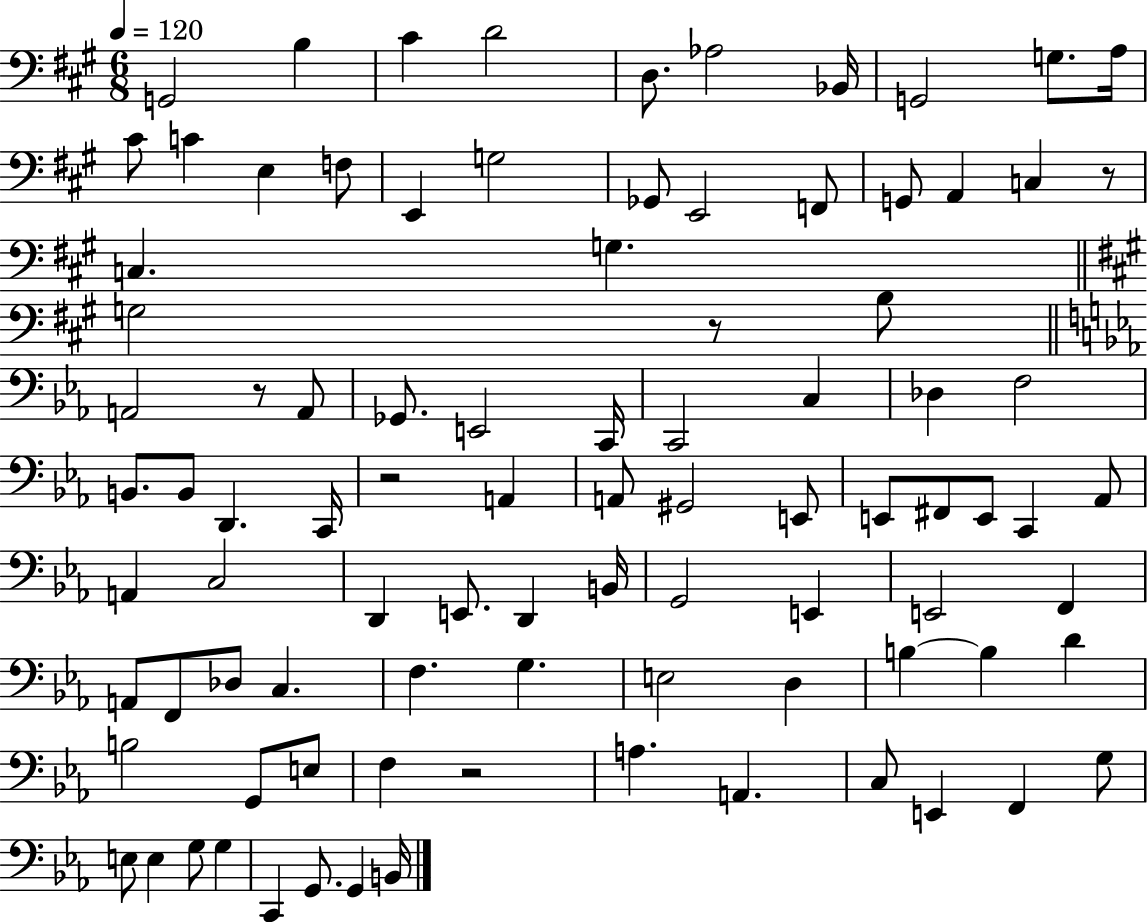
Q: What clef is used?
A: bass